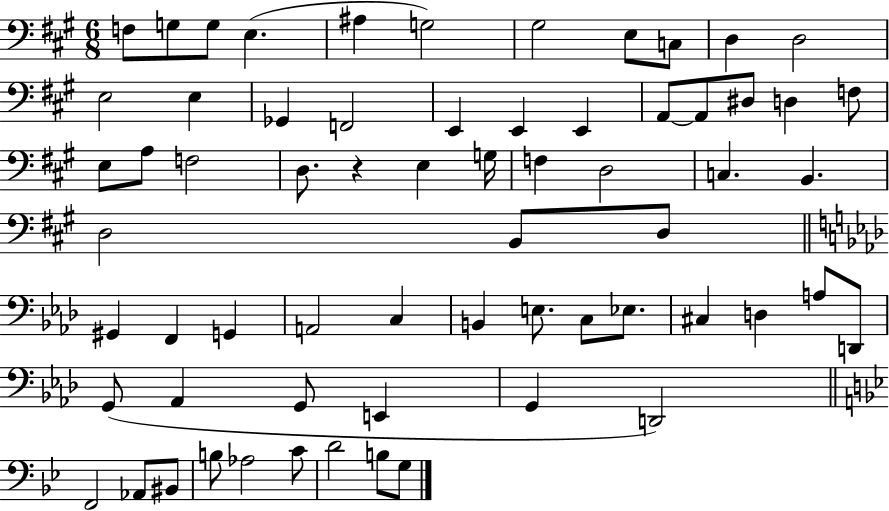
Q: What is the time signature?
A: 6/8